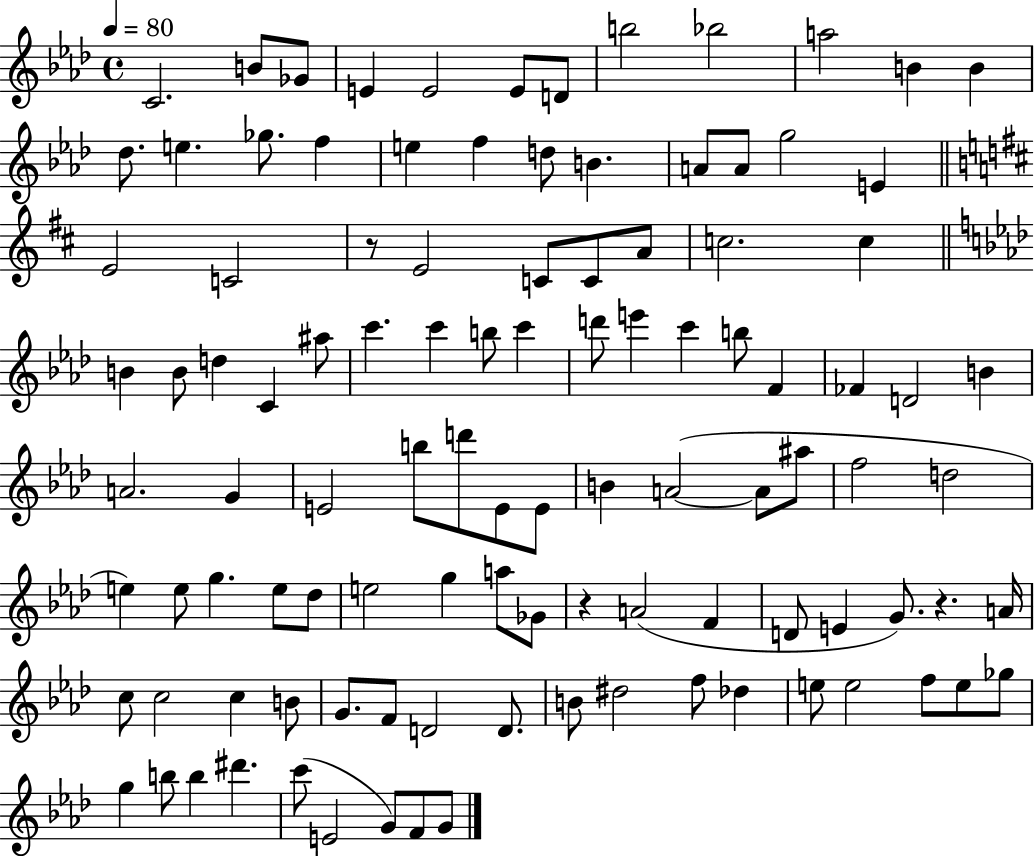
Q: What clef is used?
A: treble